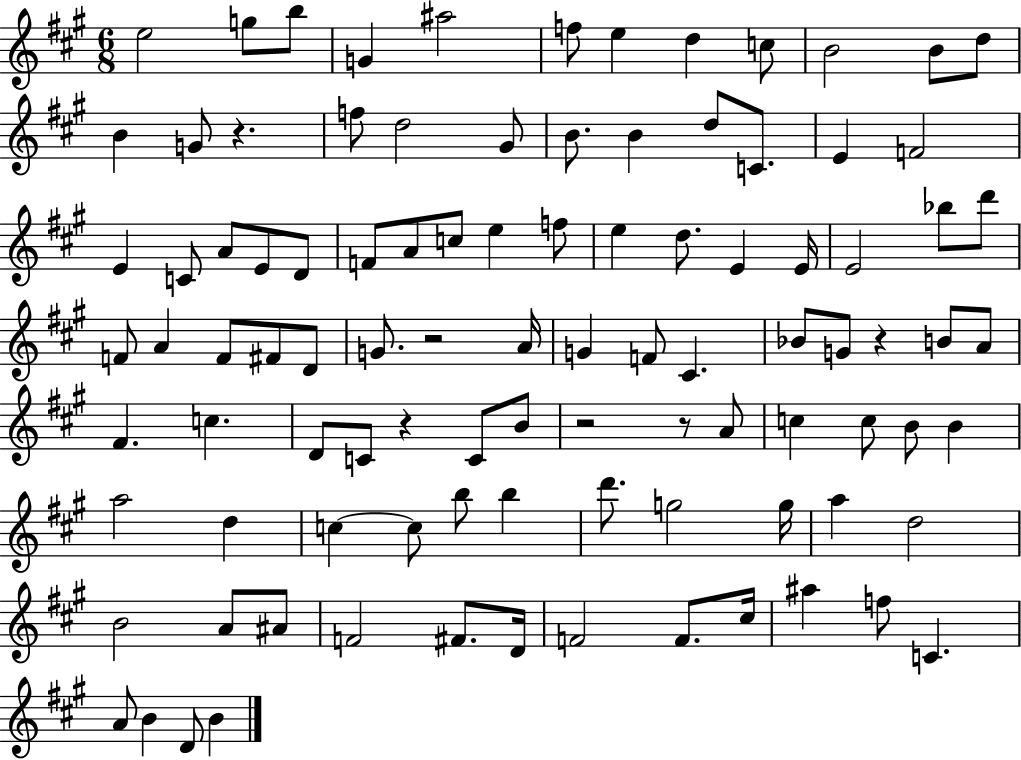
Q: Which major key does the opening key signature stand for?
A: A major